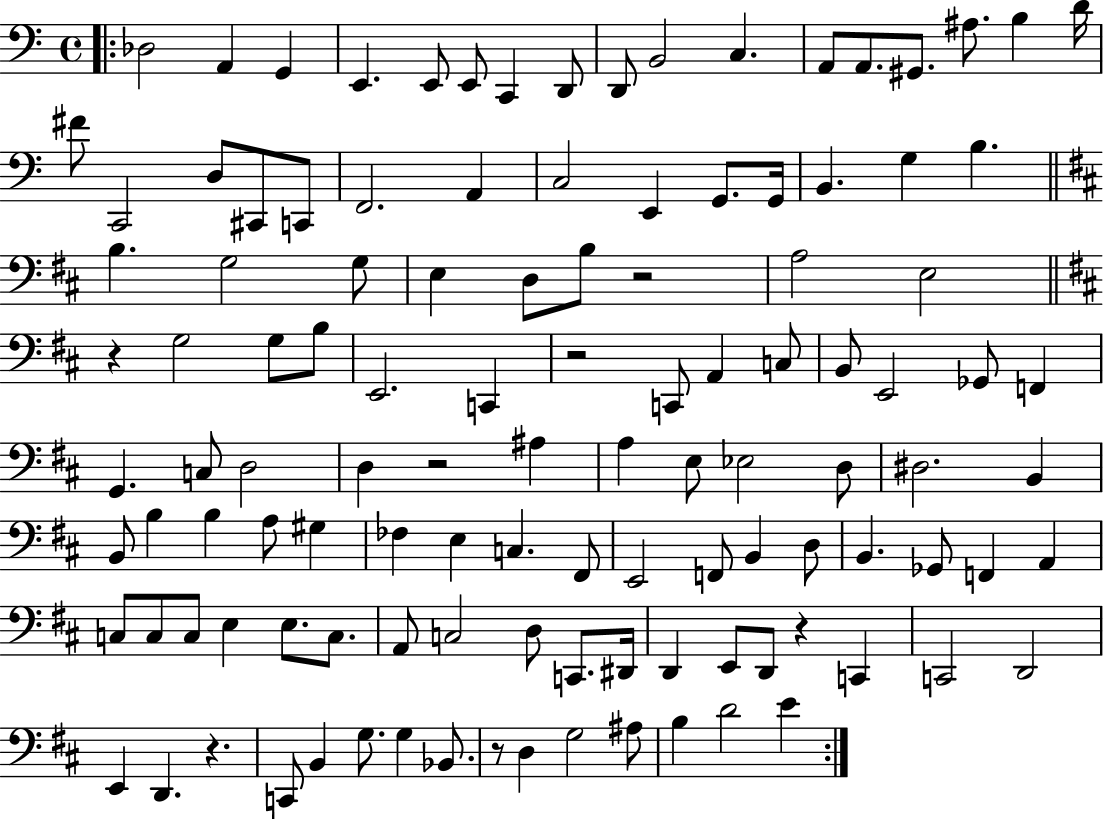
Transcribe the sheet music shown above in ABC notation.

X:1
T:
M:C
L:1/8
K:C clef=bass
|: _D,4 A,,2 G,,2 | E,,3 E,, E,, C,,2 D,, | D,, B,,4 C,3 | A,, A,,3/2 ^G,,3/2 ^A,3/2 B,2 D/2 |
^F C,,4 D, ^C,, =C,, | F,,6 A,,2 | C,4 E,,2 G,,3/2 G,,/2 | B,,3 G,2 B,3 ||
K:D clef=bass
B,3 G,4 G, | E,2 D, B, z4 | A,4 E,4 ||
K:D clef=bass
z2 G,4 G, B, | E,,6 =C,,2 | z4 =C,, A,,2 =C, | B,, E,,4 _G,, =F,,2 |
G,,3 =C, D,4 | D,2 z4 ^A,2 | A,2 E, _E,4 D, | ^D,6 B,,2 |
B,, B,2 B,2 A, ^G,2 | _F,2 E,2 =C,3 ^F,, | E,,4 =F,, B,,2 D, | B,,3 _G,, =F,,2 A,,2 |
=C, =C, =C, E,2 E,3/2 =C,3/2 | A,, =C,4 D, =C,,3/2 ^D,,/2 | D,,2 E,, D,, z2 =C,,2 | =C,,4 D,,4 |
E,,2 D,,3 z3 | =C,, B,,2 G,3/2 G,2 _B,,3/2 | z D,2 G,4 ^A, | B,2 D4 E2 :|